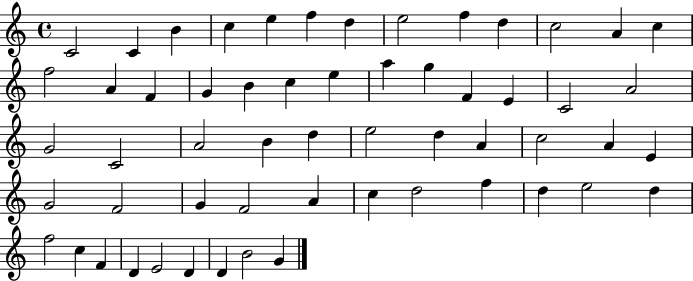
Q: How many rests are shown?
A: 0